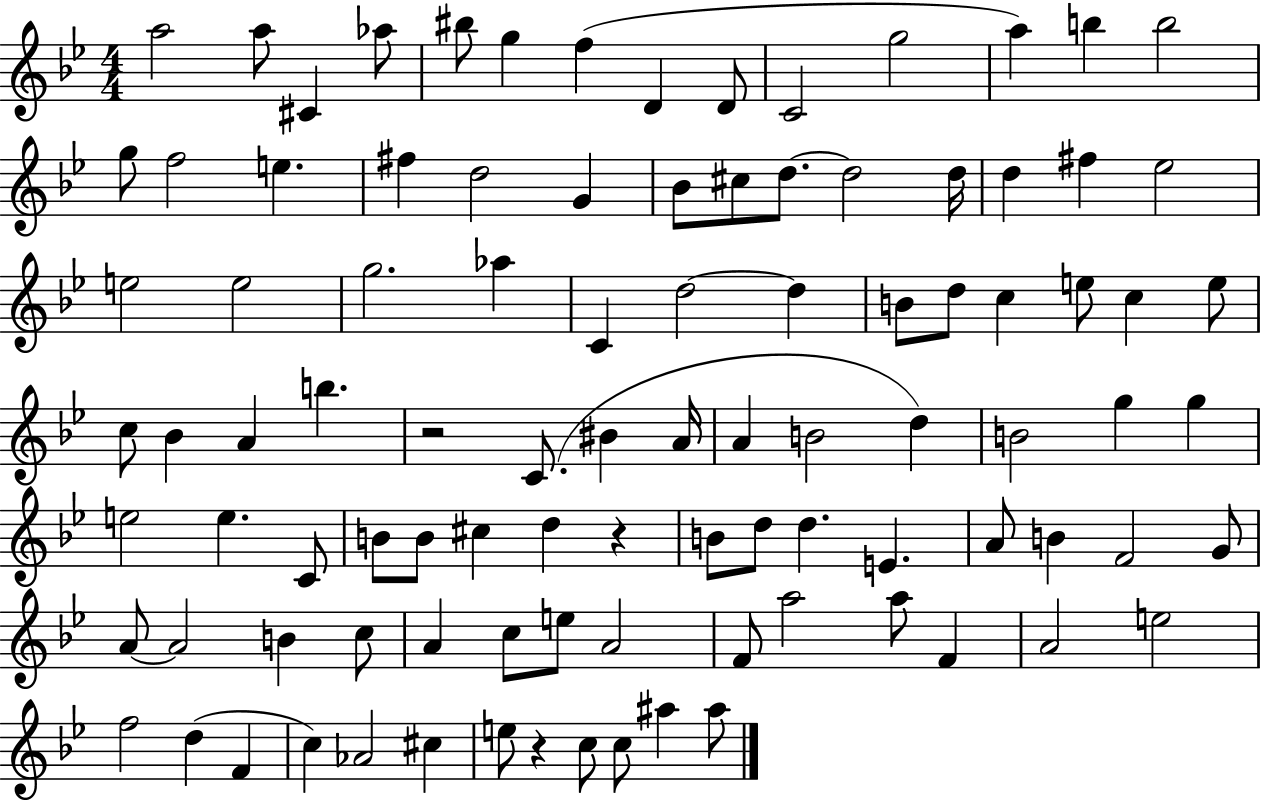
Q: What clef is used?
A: treble